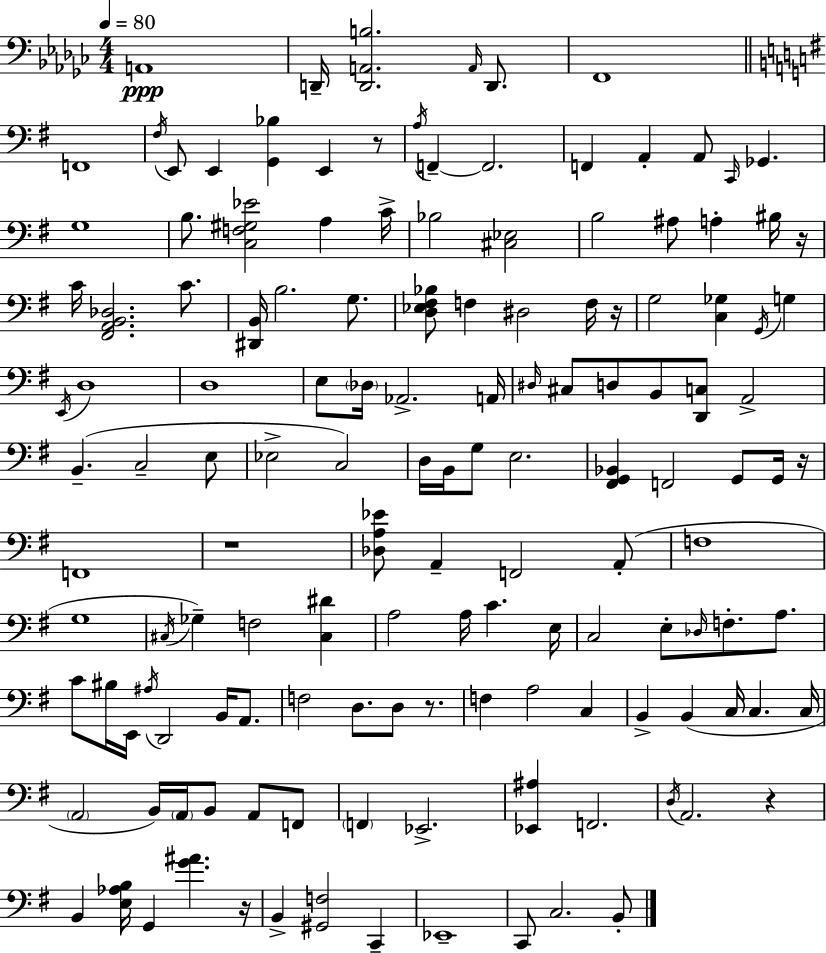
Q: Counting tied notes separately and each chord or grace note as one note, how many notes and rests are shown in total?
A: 140